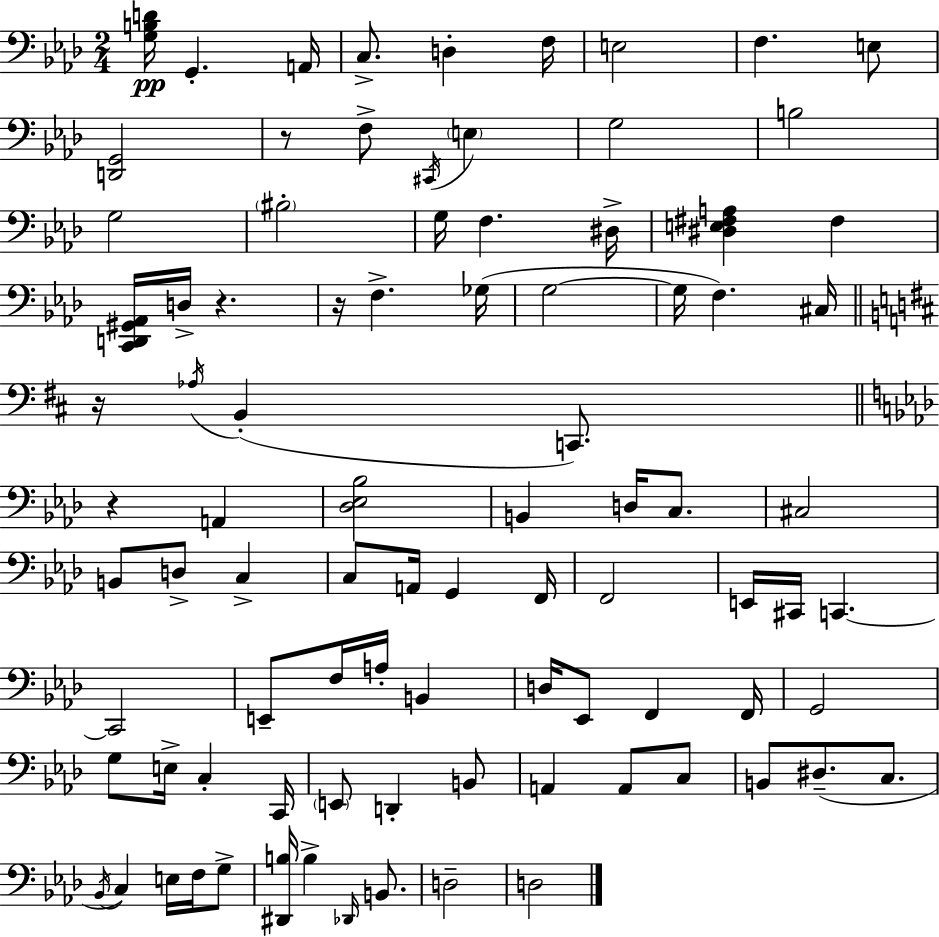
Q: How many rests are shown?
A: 5